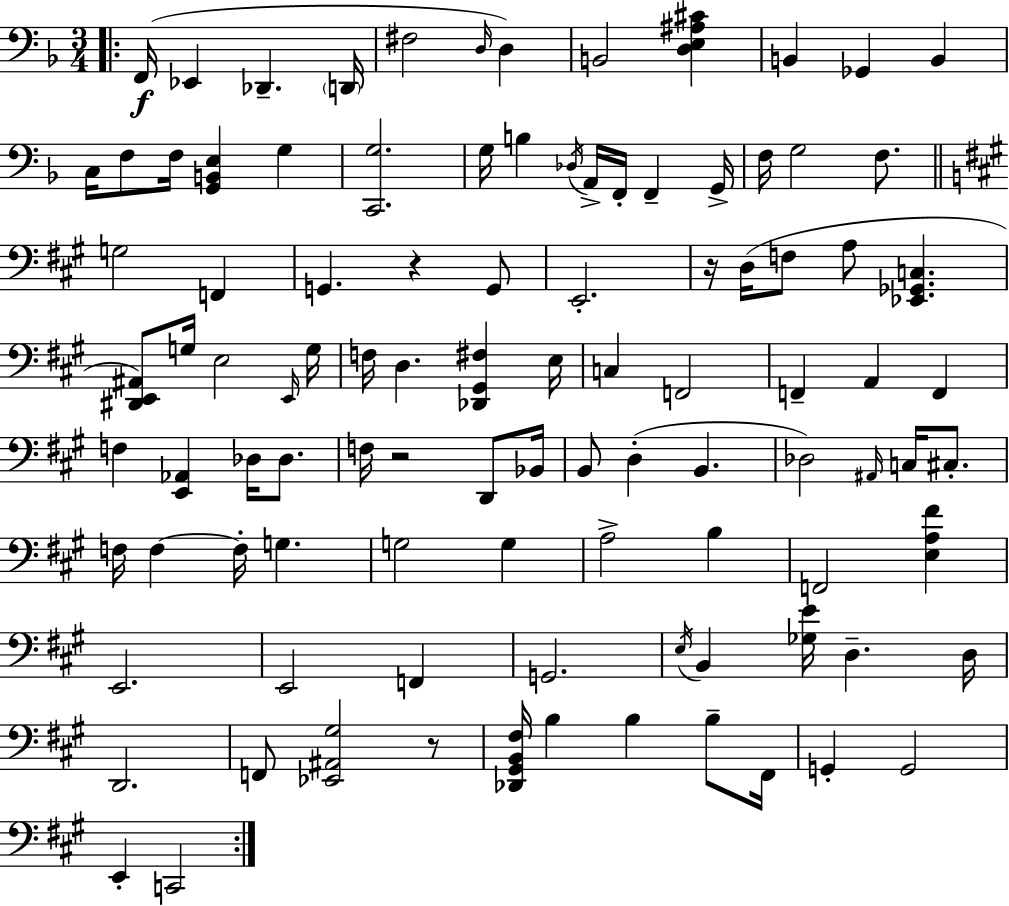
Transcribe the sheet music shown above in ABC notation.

X:1
T:
M:3/4
L:1/8
K:F clef=bass
|: (!f!F,,/2 _E,,2 !tenuto!_D,,3 =D,,/2 | ^F,4 {D,/2} D,2) | =B,,4 [D,E,^A,^C]2 | =B,,2 _G,,2 =B,,2 |
C,/2 F, F,/2 [G,,=B,,E,]2 G,2 | [C,,G,]6 | G,/2 =B,2 {/_D,/2} !accent!A,,/2 .F,,/2 !tenuto!F,,2 !accent!G,,/2 | F,/2 G,4 F,3/2 ||
K:A clef=bass
=G,4 =F,,2 | =G,,3 z2 =G,, | .E,,6 | z/2 (D,/2 =F, A, [_E,,_G,,=C,]3 |
[^D,,E,,^A,,]) =G,/2 E,4 {E,,/2} =G,/2 | =F,/2 D,3 [_D,,G,,^F,]2 E,/2 | =C,2 =F,,4 | !tenuto!=F,,2 A,,2 =F,,2 |
=F,2 [E,,_A,,]2 _D,/2 _D,3/2 | =F,/2 z4 D,, _B,,/2 | B,, (.D,2 B,,3 | _D,4) {^A,,/2} =C,/2 .^C,3/2 |
=F,/2 =F,2- .=F,/2 =G,3 | =G,4 =G,2 | !accent!A,4 B,2 | =F,,4 [E,A,^F]2 |
E,,6 | E,,4 =F,,2 | =G,,6 | {/E,/2} B,,2 [_G,E]/2 !tenuto!D,3 D,/2 |
D,,6 | =F,, [_E,,^A,,G,]4 z | [_D,,G,,B,,F,]/2 B,2 B,2 !tenuto!B, F,,/2 | .=G,,2 =G,,4 |
.E,,2 =C,,4 :|